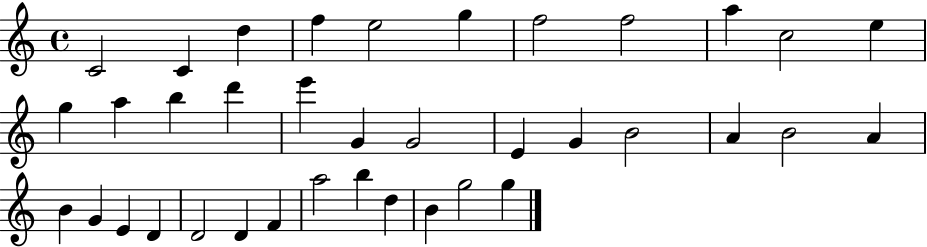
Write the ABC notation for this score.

X:1
T:
M:C
L:1/8
K:C
C4 C2 d2 | f2 e4 g2 | f4 f4 | a2 c4 e2 |
g2 a2 b2 d'2 | e'2 G2 G4 | E2 G2 B4 | A2 B4 A2 |
B2 G2 E2 D2 | D4 D2 F2 | a4 b2 d2 | B2 g4 g2 |]